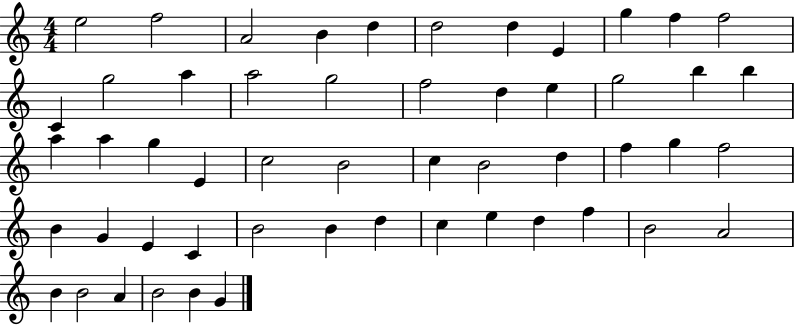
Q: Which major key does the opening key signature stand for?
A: C major